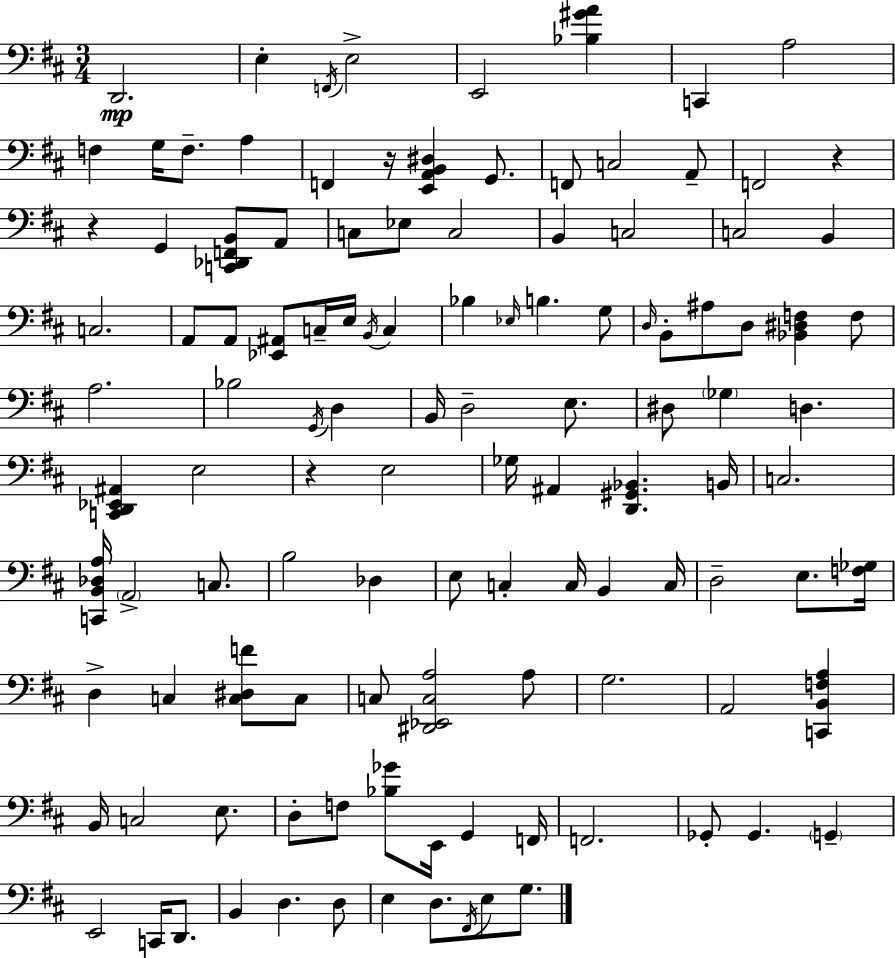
D2/h. E3/q {F2/s} E3/h E2/h [Bb3,G#4,A4]/q C2/q A3/h F3/q G3/s F3/e. A3/q F2/q R/s [E2,A2,B2,D#3]/q G2/e. F2/e C3/h A2/e F2/h R/q R/q G2/q [C2,Db2,F2,B2]/e A2/e C3/e Eb3/e C3/h B2/q C3/h C3/h B2/q C3/h. A2/e A2/e [Eb2,A#2]/e C3/s E3/s {B2/s} C3/q Bb3/q {Eb3/s} B3/q. G3/e {D3/s} B2/e A#3/e D3/e [Bb2,D#3,F3]/q F3/e A3/h. Bb3/h {G2/s} D3/q B2/s D3/h E3/e. D#3/e Gb3/q D3/q. [C2,D2,Eb2,A#2]/q E3/h R/q E3/h Gb3/s A#2/q [D2,G#2,Bb2]/q. B2/s C3/h. [C2,B2,Db3,A3]/s A2/h C3/e. B3/h Db3/q E3/e C3/q C3/s B2/q C3/s D3/h E3/e. [F3,Gb3]/s D3/q C3/q [C3,D#3,F4]/e C3/e C3/e [D#2,Eb2,C3,A3]/h A3/e G3/h. A2/h [C2,B2,F3,A3]/q B2/s C3/h E3/e. D3/e F3/e [Bb3,Gb4]/e E2/s G2/q F2/s F2/h. Gb2/e Gb2/q. G2/q E2/h C2/s D2/e. B2/q D3/q. D3/e E3/q D3/e. {F#2/s} E3/e G3/e.